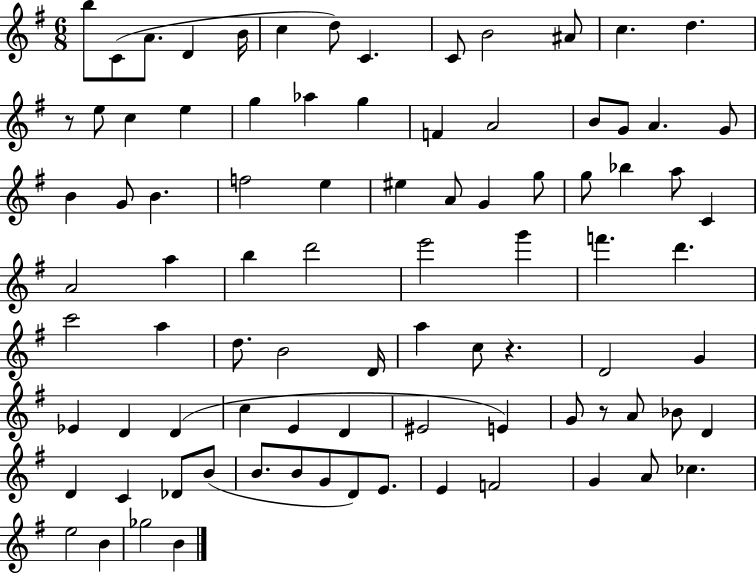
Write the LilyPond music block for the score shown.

{
  \clef treble
  \numericTimeSignature
  \time 6/8
  \key g \major
  b''8 c'8( a'8. d'4 b'16 | c''4 d''8) c'4. | c'8 b'2 ais'8 | c''4. d''4. | \break r8 e''8 c''4 e''4 | g''4 aes''4 g''4 | f'4 a'2 | b'8 g'8 a'4. g'8 | \break b'4 g'8 b'4. | f''2 e''4 | eis''4 a'8 g'4 g''8 | g''8 bes''4 a''8 c'4 | \break a'2 a''4 | b''4 d'''2 | e'''2 g'''4 | f'''4. d'''4. | \break c'''2 a''4 | d''8. b'2 d'16 | a''4 c''8 r4. | d'2 g'4 | \break ees'4 d'4 d'4( | c''4 e'4 d'4 | eis'2 e'4) | g'8 r8 a'8 bes'8 d'4 | \break d'4 c'4 des'8 b'8( | b'8. b'8 g'8 d'8) e'8. | e'4 f'2 | g'4 a'8 ces''4. | \break e''2 b'4 | ges''2 b'4 | \bar "|."
}